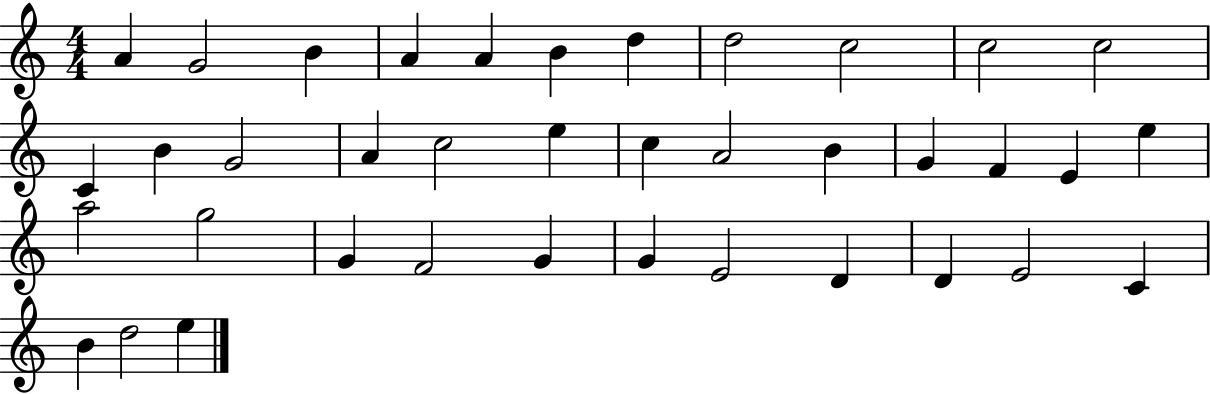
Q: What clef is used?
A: treble